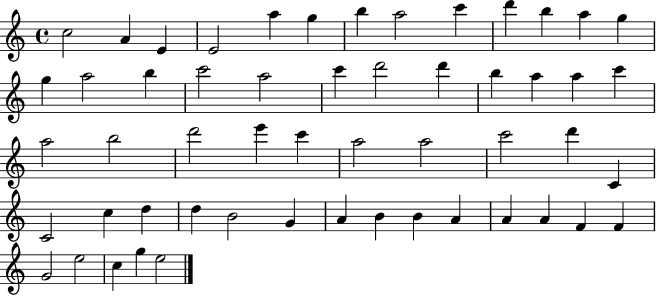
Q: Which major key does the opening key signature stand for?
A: C major